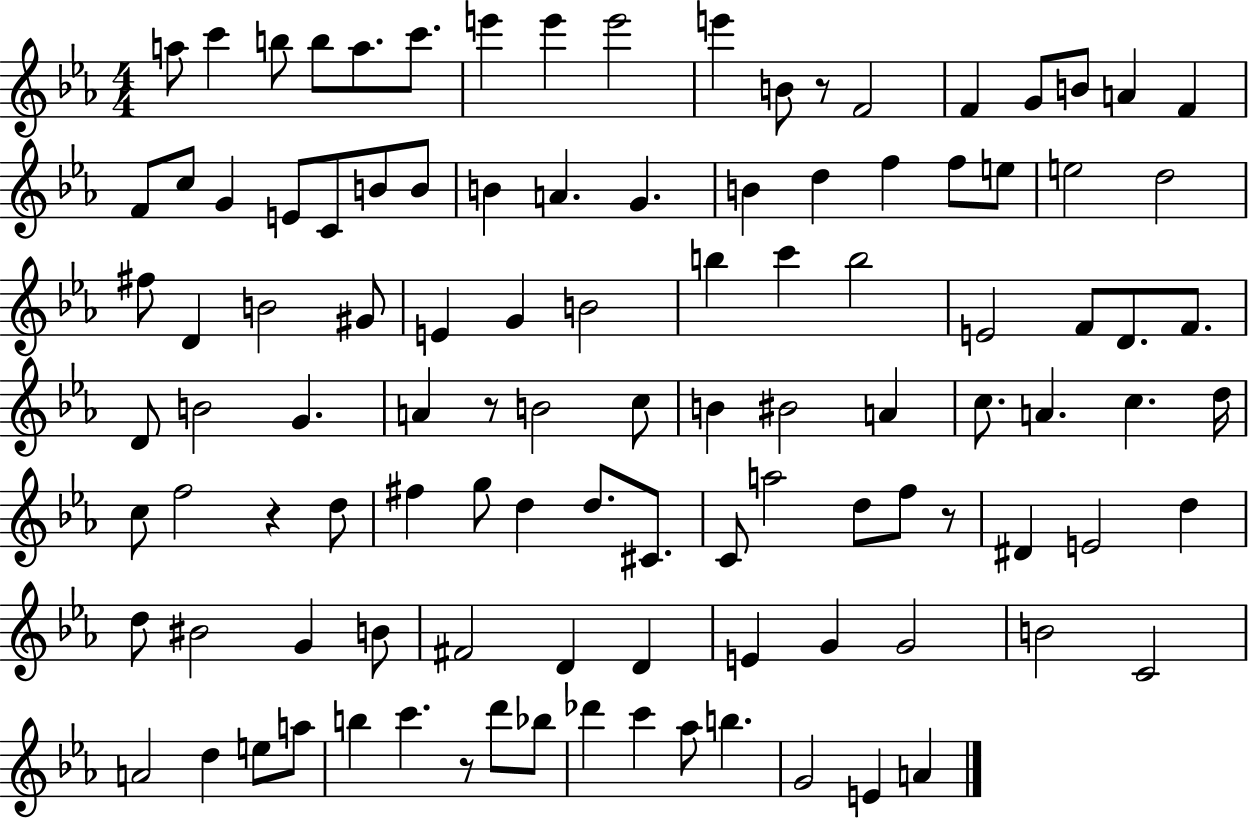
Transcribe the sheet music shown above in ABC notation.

X:1
T:
M:4/4
L:1/8
K:Eb
=a c'2 =b =b =a3/2 c'3/2 | =e'2 =e'2 =e'4 | =e'2 =B z F4 | F2 G =B =A2 F2 |
F c G2 =E C =B =B | =B2 =A3 G3 | =B2 d2 f2 f =e | =e4 d4 |
^f D2 =B4 ^G | =E2 G2 =B4 | =b2 c'2 =b4 | =E4 F D3/2 F3/2 |
D =B4 G3 | =A2 z =B4 c | =B2 ^B4 =A2 | c3/2 =A3 c3 d/2 |
c f4 z2 d | ^f2 g d2 d3/2 ^C3/2 | C =a4 d f z | ^D2 =E4 =d2 |
d ^B4 G2 =B | ^F4 D2 D2 | =E2 G2 G4 | =B4 C4 |
=A4 d2 =e =a | =b2 c'3 z d' _b | _d'2 c'2 a =b3 | G4 =E2 =A2 |]